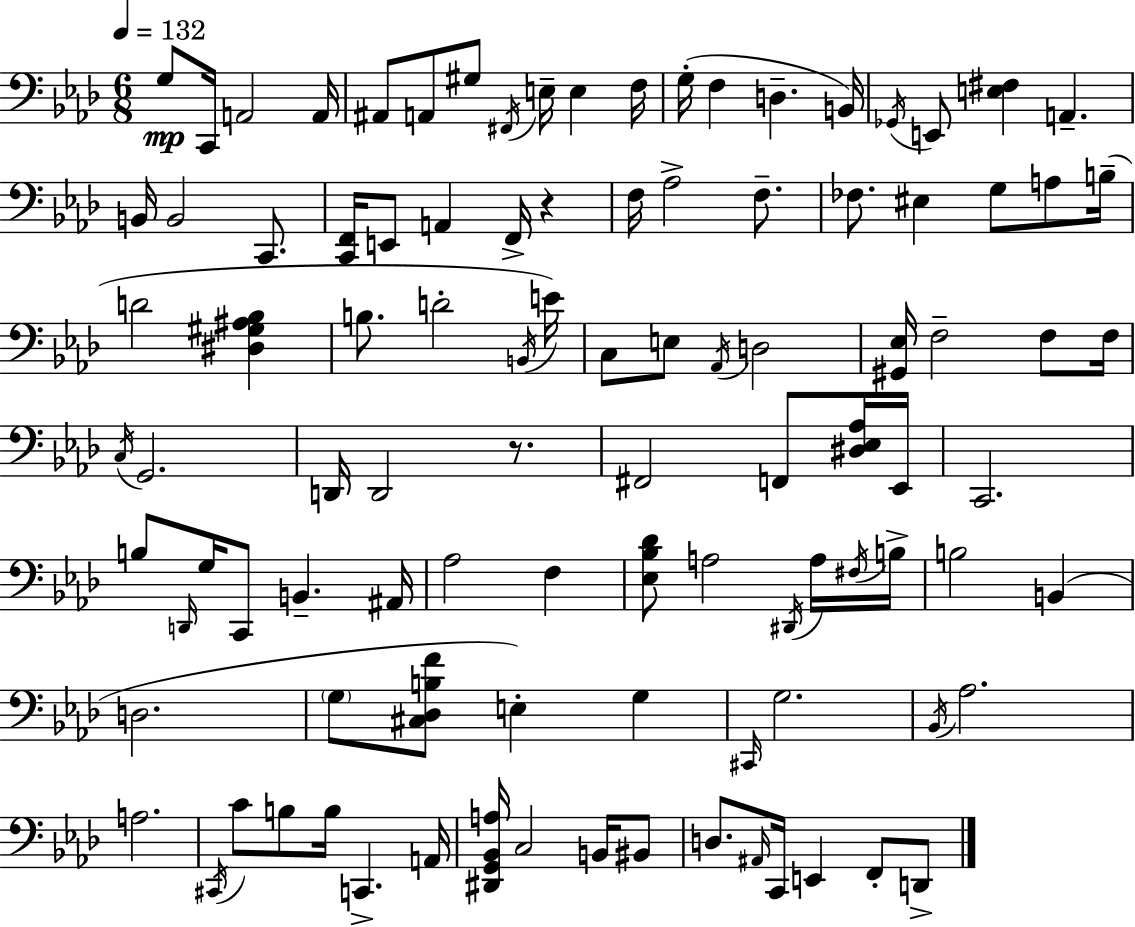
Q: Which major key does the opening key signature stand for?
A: Ab major